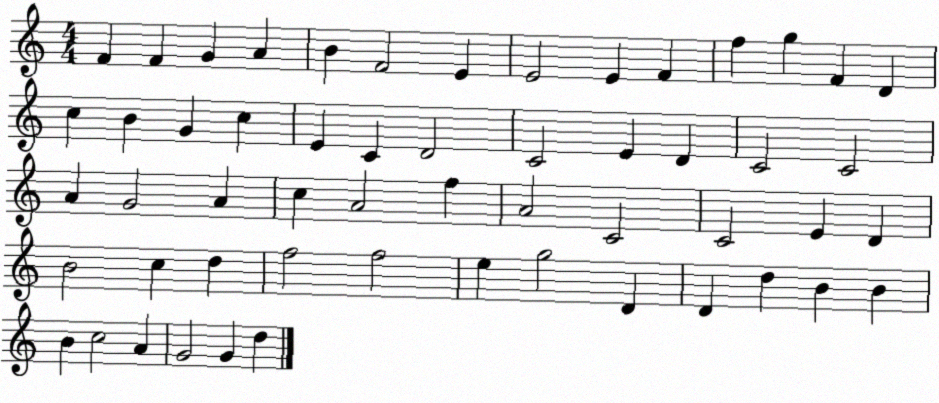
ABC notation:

X:1
T:
M:4/4
L:1/8
K:C
F2 F2 G2 A2 | B2 F4 E2 | E4 E2 F2 | f2 g2 F2 D2 |
c2 B2 G2 c2 | E2 C2 D4 | C4 E2 D2 | C4 C4 |
A2 G4 A2 | c2 A4 f2 | A4 C4 | C4 E2 D2 |
B4 c2 d2 | f4 f4 | e2 g4 D2 | D2 d2 B2 B2 |
B2 c4 A2 | G4 G2 d2 |]